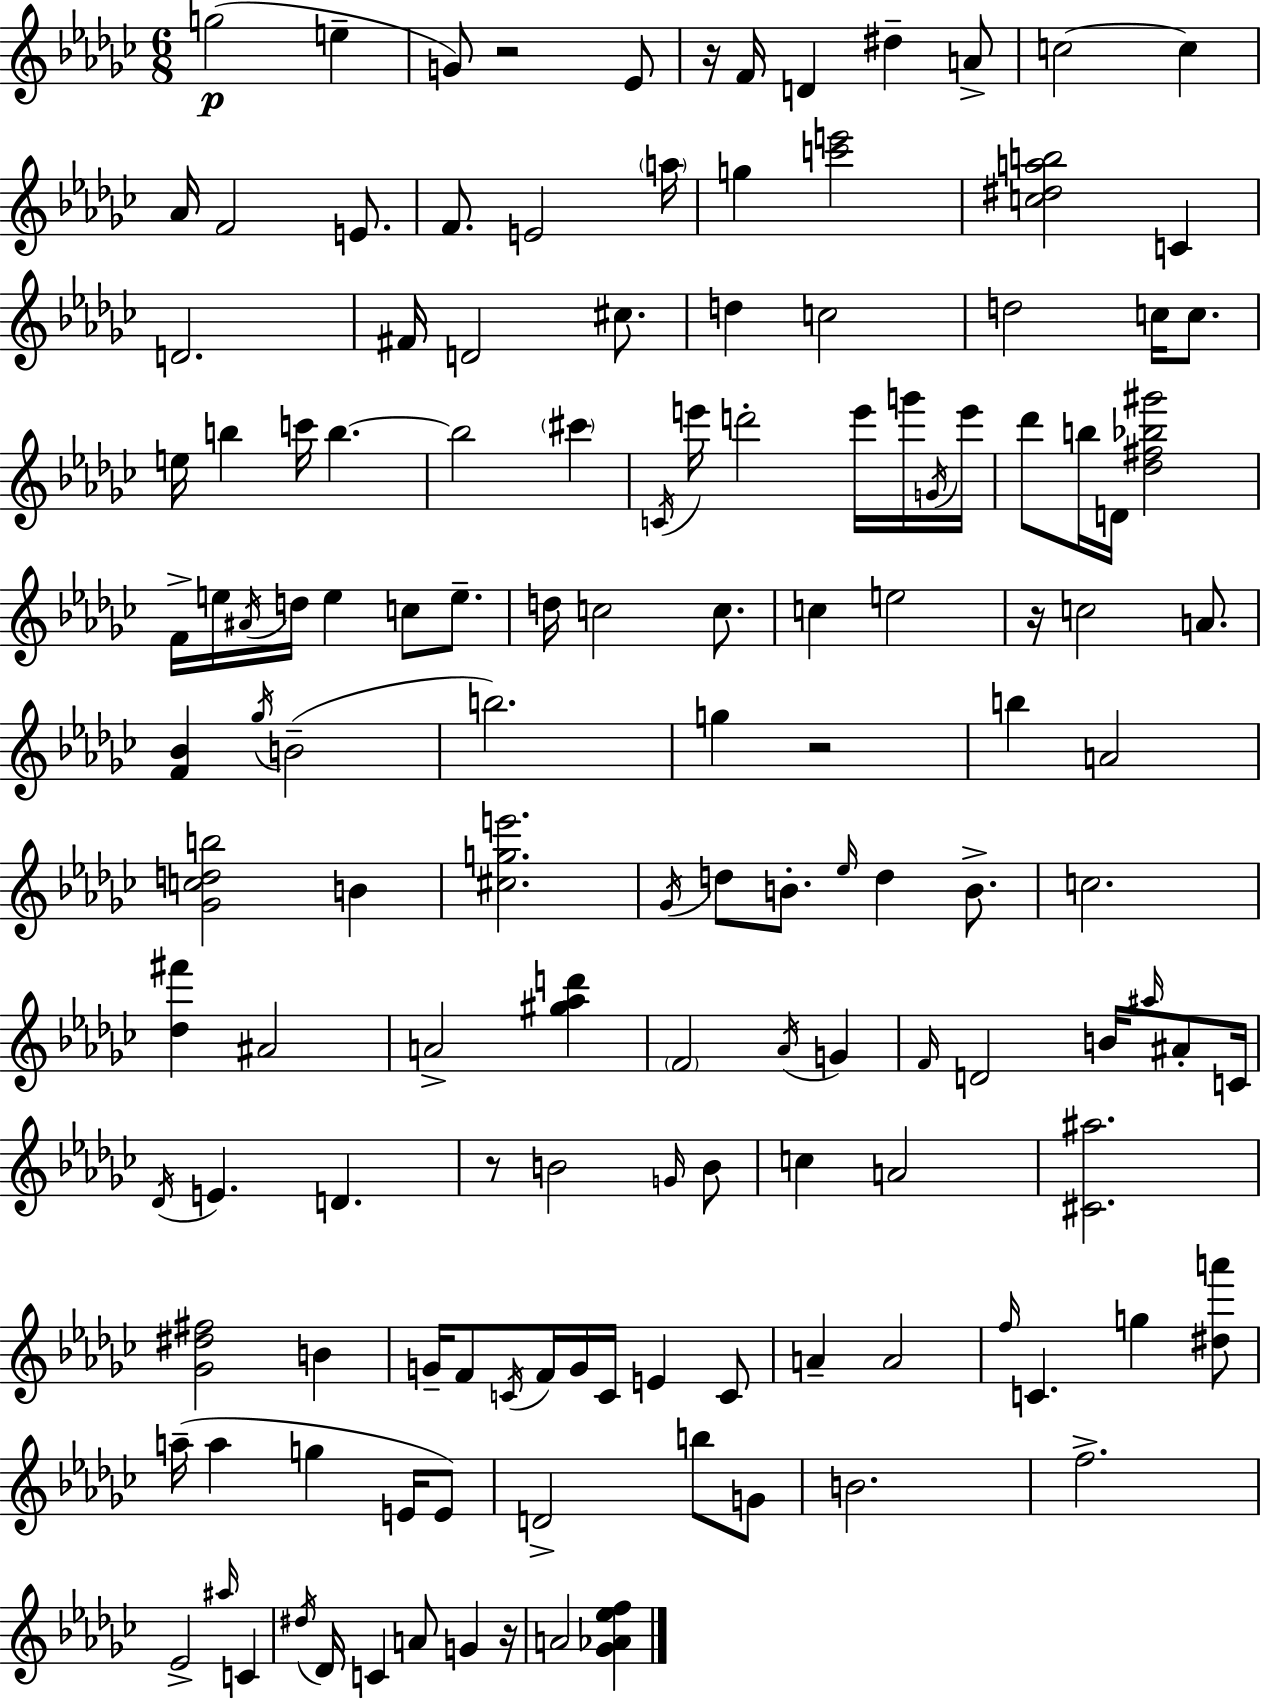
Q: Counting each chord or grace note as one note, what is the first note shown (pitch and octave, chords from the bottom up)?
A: G5